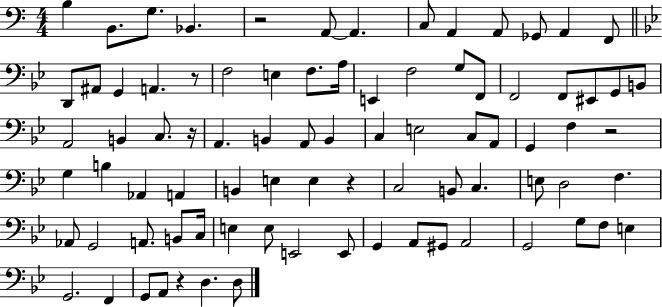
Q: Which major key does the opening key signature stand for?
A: C major